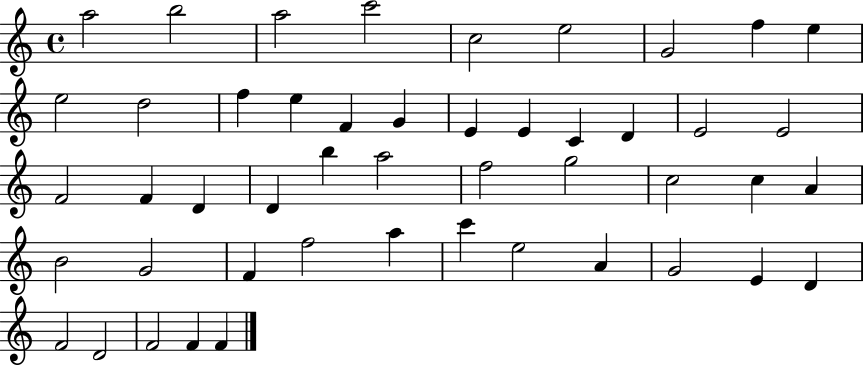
A5/h B5/h A5/h C6/h C5/h E5/h G4/h F5/q E5/q E5/h D5/h F5/q E5/q F4/q G4/q E4/q E4/q C4/q D4/q E4/h E4/h F4/h F4/q D4/q D4/q B5/q A5/h F5/h G5/h C5/h C5/q A4/q B4/h G4/h F4/q F5/h A5/q C6/q E5/h A4/q G4/h E4/q D4/q F4/h D4/h F4/h F4/q F4/q